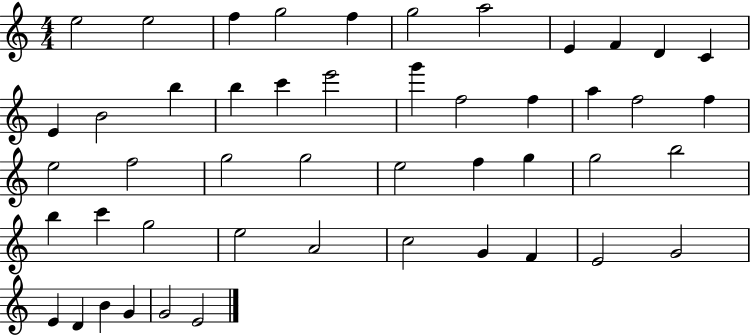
{
  \clef treble
  \numericTimeSignature
  \time 4/4
  \key c \major
  e''2 e''2 | f''4 g''2 f''4 | g''2 a''2 | e'4 f'4 d'4 c'4 | \break e'4 b'2 b''4 | b''4 c'''4 e'''2 | g'''4 f''2 f''4 | a''4 f''2 f''4 | \break e''2 f''2 | g''2 g''2 | e''2 f''4 g''4 | g''2 b''2 | \break b''4 c'''4 g''2 | e''2 a'2 | c''2 g'4 f'4 | e'2 g'2 | \break e'4 d'4 b'4 g'4 | g'2 e'2 | \bar "|."
}